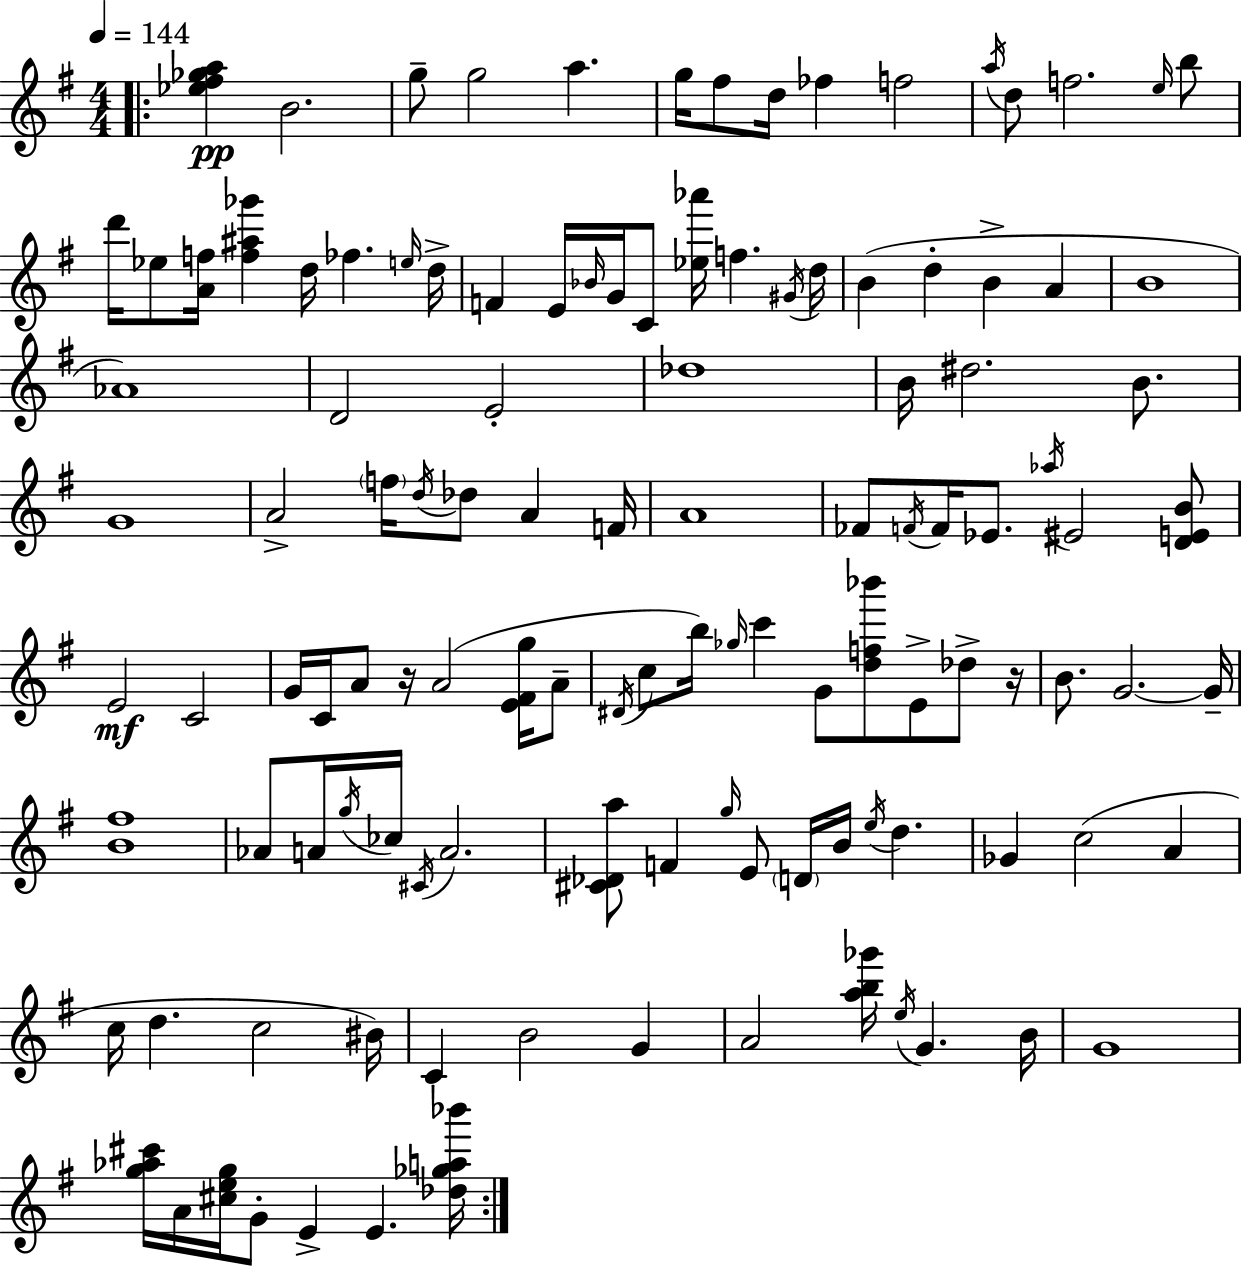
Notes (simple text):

[Eb5,F#5,Gb5,A5]/q B4/h. G5/e G5/h A5/q. G5/s F#5/e D5/s Fb5/q F5/h {A5/s} D5/e F5/h. {E5/s} B5/e D6/s Eb5/e [A4,F5]/s [F5,A#5,Gb6]/q D5/s Fb5/q. {E5/s} D5/s F4/q E4/s {Bb4/s} G4/s C4/e [Eb5,Ab6]/s F5/q. {G#4/s} D5/s B4/q D5/q B4/q A4/q B4/w Ab4/w D4/h E4/h Db5/w B4/s D#5/h. B4/e. G4/w A4/h F5/s {D5/s} Db5/e A4/q F4/s A4/w Fb4/e {F4/s} F4/s Eb4/e. {Ab5/s} E#4/h [D4,E4,B4]/e E4/h C4/h G4/s C4/s A4/e R/s A4/h [E4,F#4,G5]/s A4/e {D#4/s} C5/e B5/s {Gb5/s} C6/q G4/e [D5,F5,Bb6]/e E4/e Db5/e R/s B4/e. G4/h. G4/s [B4,F#5]/w Ab4/e A4/s {G5/s} Cb5/s {C#4/s} A4/h. [C#4,Db4,A5]/e F4/q {G5/s} E4/e D4/s B4/s {E5/s} D5/q. Gb4/q C5/h A4/q C5/s D5/q. C5/h B#4/s C4/q B4/h G4/q A4/h [A5,B5,Gb6]/s {E5/s} G4/q. B4/s G4/w [G5,Ab5,C#6]/s A4/s [C#5,E5,G5]/s G4/e E4/q E4/q. [Db5,Gb5,A5,Bb6]/s